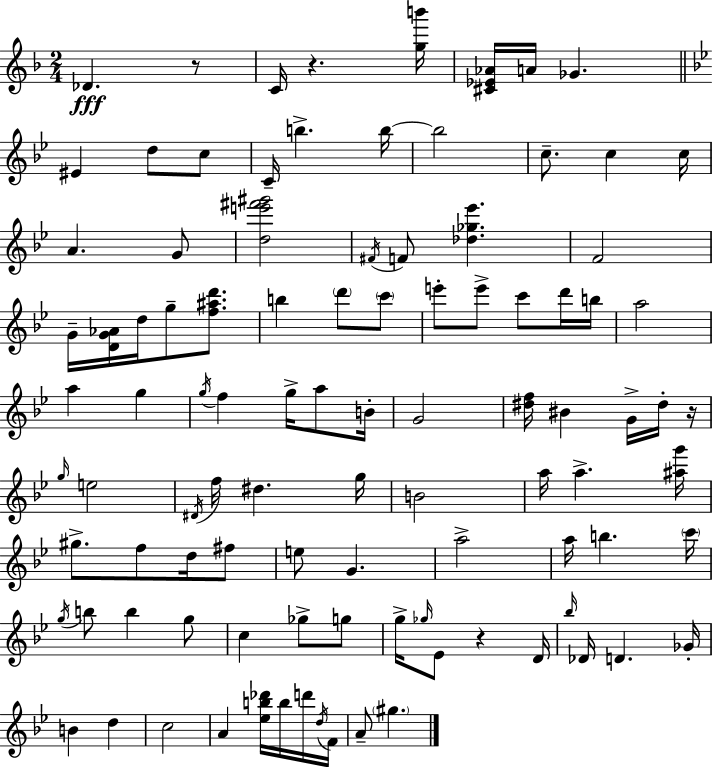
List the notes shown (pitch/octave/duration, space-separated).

Db4/q. R/e C4/s R/q. [G5,B6]/s [C#4,Eb4,Ab4]/s A4/s Gb4/q. E#4/q D5/e C5/e C4/s B5/q. B5/s B5/h C5/e. C5/q C5/s A4/q. G4/e [D5,E6,F#6,G#6]/h {F#4/s} F4/e [Db5,Gb5,Eb6]/q. F4/h G4/s [D4,G4,Ab4]/s D5/s G5/e [F5,A#5,D6]/e. B5/q D6/e C6/e E6/e E6/e C6/e D6/s B5/s A5/h A5/q G5/q {G5/s} F5/q G5/s A5/e B4/s G4/h [D#5,F5]/s B#4/q G4/s D#5/s R/s {G5/s} E5/h {D#4/s} F5/s D#5/q. G5/s B4/h A5/s A5/q. [A#5,G6]/s G#5/e. F5/e D5/s F#5/e E5/e G4/q. A5/h A5/s B5/q. C6/s {G5/s} B5/e B5/q G5/e C5/q Gb5/e G5/e G5/s {Gb5/s} Eb4/e R/q D4/s {Bb5/s} Db4/s D4/q. Gb4/s B4/q D5/q C5/h A4/q [Eb5,B5,Db6]/s B5/s D6/s {D5/s} F4/s A4/e G#5/q.